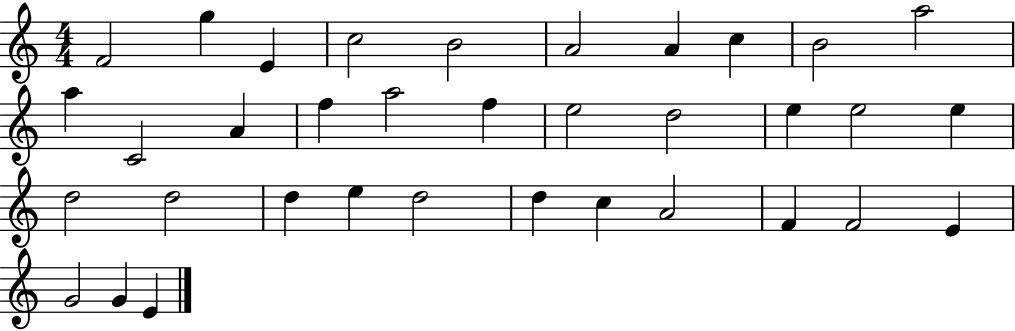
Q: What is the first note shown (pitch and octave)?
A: F4